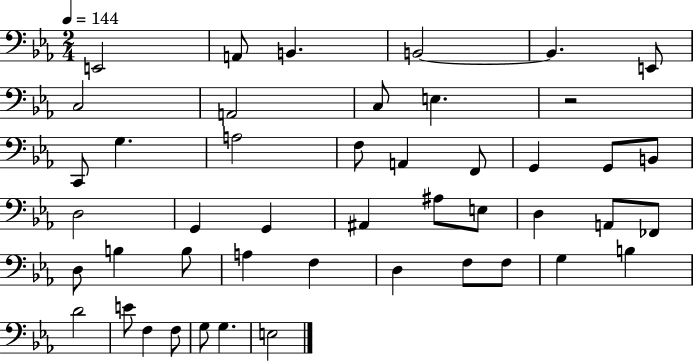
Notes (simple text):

E2/h A2/e B2/q. B2/h B2/q. E2/e C3/h A2/h C3/e E3/q. R/h C2/e G3/q. A3/h F3/e A2/q F2/e G2/q G2/e B2/e D3/h G2/q G2/q A#2/q A#3/e E3/e D3/q A2/e Fb2/e D3/e B3/q B3/e A3/q F3/q D3/q F3/e F3/e G3/q B3/q D4/h E4/e F3/q F3/e G3/e G3/q. E3/h